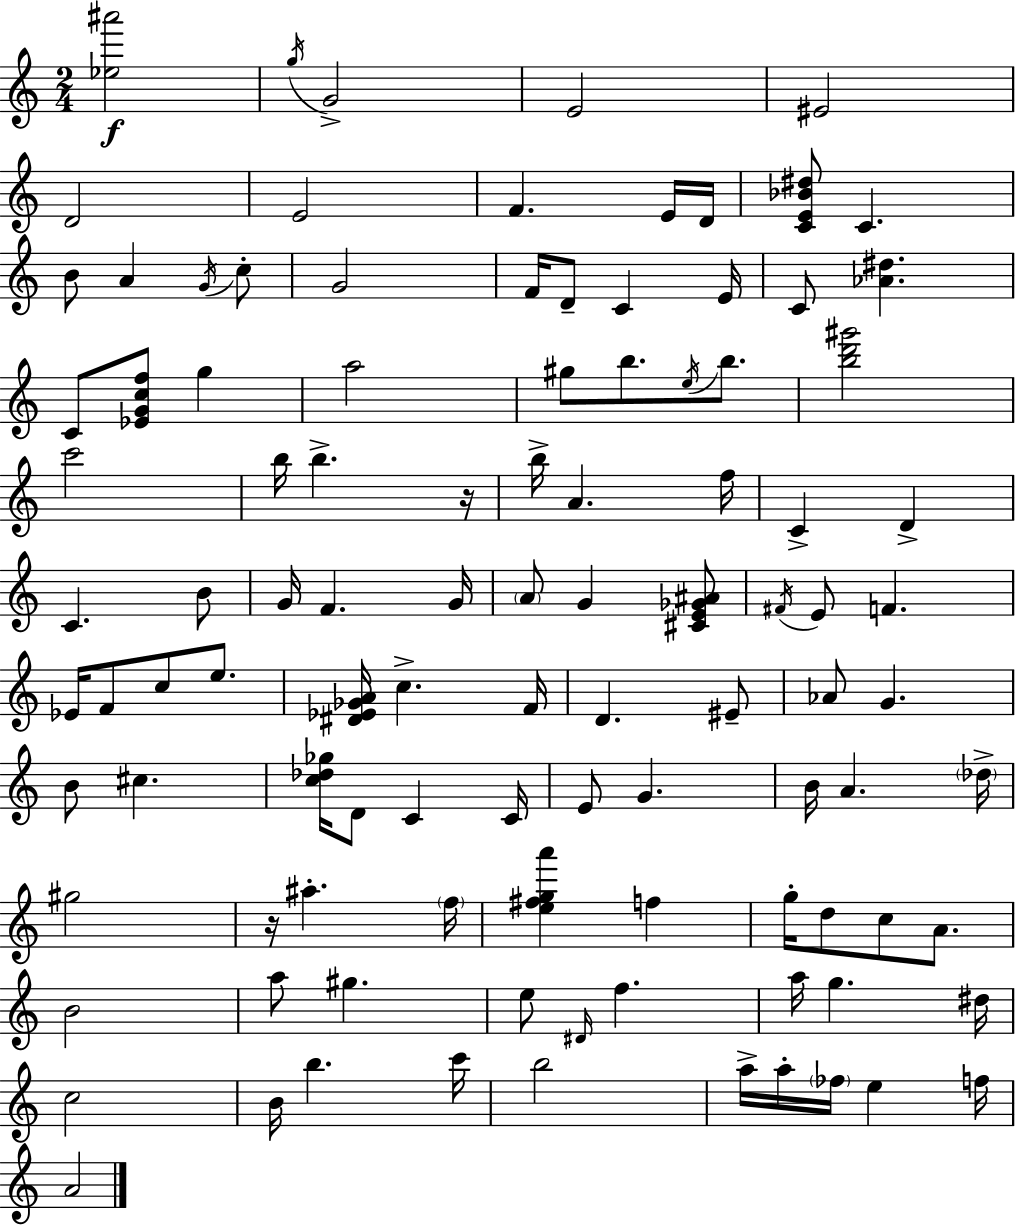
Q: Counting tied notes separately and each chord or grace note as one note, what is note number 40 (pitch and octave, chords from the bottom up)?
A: D4